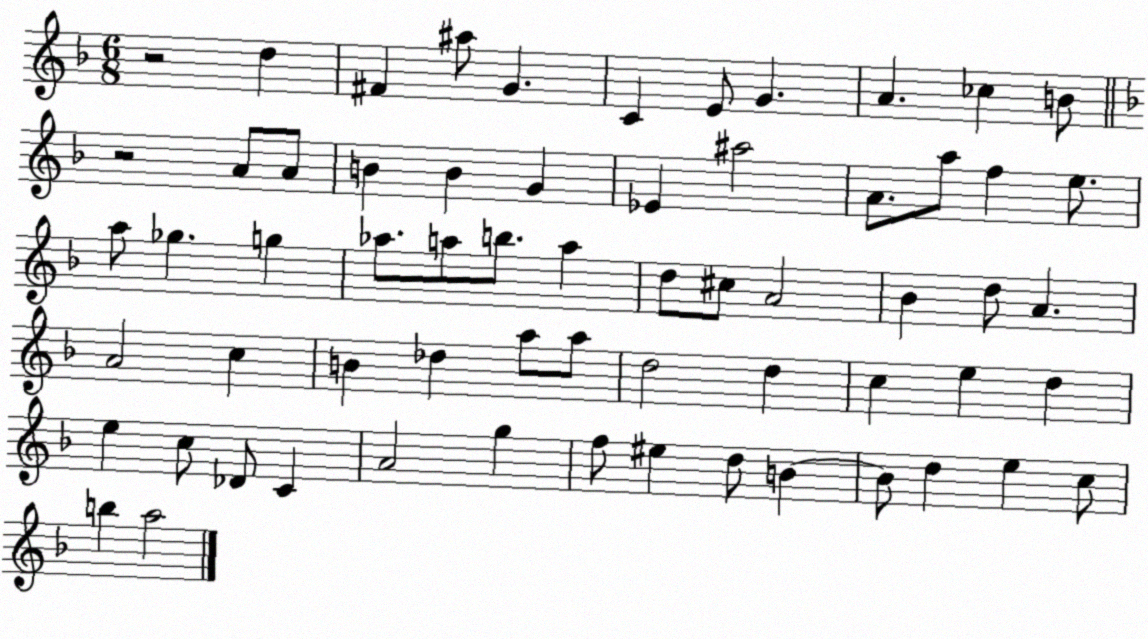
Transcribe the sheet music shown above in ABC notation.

X:1
T:
M:6/8
L:1/8
K:F
z4 d2 | ^F2 ^a G3 | C2 E G3 | A3 _c2 =B ||
K:F
z4 A A | =B2 =B2 G2 | _E2 ^a4 | A3/2 a f2 e3/2 |
a _g3 =g2 | _a3/2 =a =b3/2 =a2 | d ^c A4 | B2 d A3 |
A4 c2 | =B2 _d2 a a | d4 d2 | c2 e2 d2 |
e2 c _D C2 | A4 g2 | f ^e2 d =B2- | =B d2 e2 c |
=b2 a4 |]